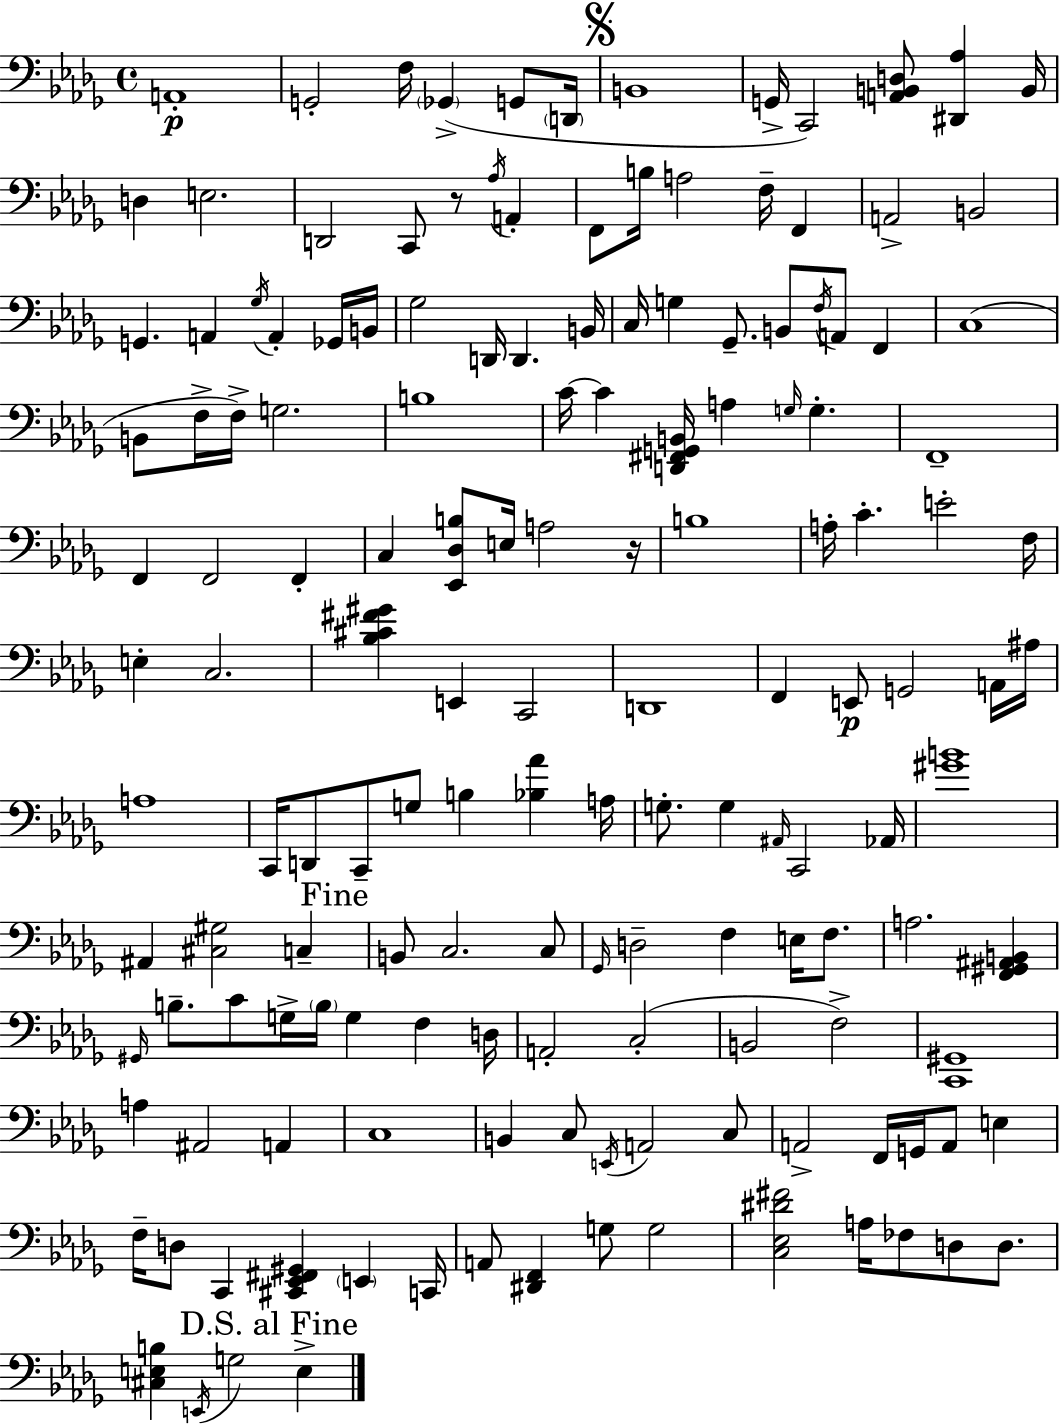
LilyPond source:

{
  \clef bass
  \time 4/4
  \defaultTimeSignature
  \key bes \minor
  a,1-.\p | g,2-. f16 \parenthesize ges,4->( g,8 \parenthesize d,16 | \mark \markup { \musicglyph "scripts.segno" } b,1 | g,16-> c,2) <a, b, d>8 <dis, aes>4 b,16 | \break d4 e2. | d,2 c,8 r8 \acciaccatura { aes16 } a,4-. | f,8 b16 a2 f16-- f,4 | a,2-> b,2 | \break g,4. a,4 \acciaccatura { ges16 } a,4-. ges,16 b,16 | ges2 d,16 d,4. b,16 | c16 g4 ges,8.-- b,8 \acciaccatura { f16 } a,8 f,4 | c1( | \break b,8 f16-> f16->) g2. | b1 | c'16~ c'4 <d, fis, g, b,>16 a4 \grace { g16 } g4.-. | f,1-- | \break f,4 f,2 f,4-. | c4 <ees, des b>8 e16 a2 r16 | b1 | a16-. c'4.-. e'2-. f16 | \break e4-. c2. | <bes cis' fis' gis'>4 e,4 c,2 | d,1 | f,4 e,8\p g,2 a,16 ais16 | \break a1 | c,16 d,8 c,8-- g8 b4 <bes aes'>4 a16 | g8.-. g4 \grace { ais,16 } c,2 aes,16 | <gis' b'>1 | \break ais,4 <cis gis>2 c4-- | \once \override Score.RehearsalMark.break-visibility = #begin-of-line-invisible \once \override Score.RehearsalMark.self-alignment-X = #RIGHT \mark "Fine" b,8 c2. c8 | \grace { ges,16 } d2-- f4 e16 f8. | a2. <f, gis, ais, b,>4 | \break \grace { gis,16 } b8.-- c'8 g16-> \parenthesize b16 g4 f4 d16 | a,2-. c2-.( | b,2 f2->) | <c, gis,>1 | \break a4 ais,2 a,4 | c1 | b,4 c8 \acciaccatura { e,16 } a,2 c8 | a,2-> f,16 g,16 a,8 e4 | \break f16-- d8 c,4 <cis, ees, fis, gis,>4 \parenthesize e,4 c,16 | a,8 <dis, f,>4 g8 g2 | <c ees dis' fis'>2 a16 fes8 d8 d8. | <cis e b>4 \acciaccatura { e,16 } g2 e4-> | \break \once \override Score.RehearsalMark.break-visibility = #begin-of-line-invisible \once \override Score.RehearsalMark.self-alignment-X = #RIGHT \mark "D.S. al Fine" \bar "|."
}